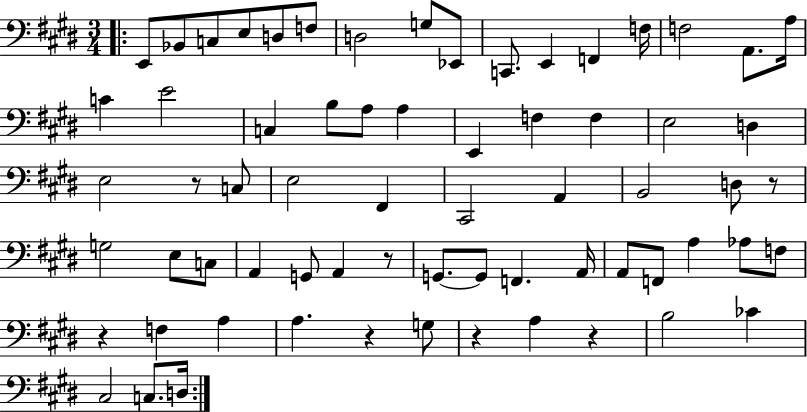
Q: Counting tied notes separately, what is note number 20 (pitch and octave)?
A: B3